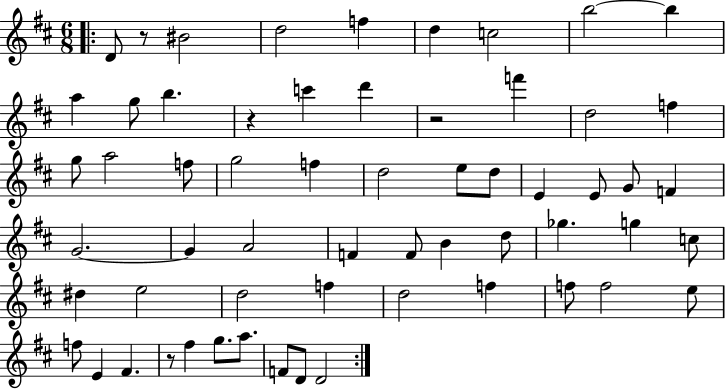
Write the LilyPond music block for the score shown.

{
  \clef treble
  \numericTimeSignature
  \time 6/8
  \key d \major
  \repeat volta 2 { \bar ".|:" d'8 r8 bis'2 | d''2 f''4 | d''4 c''2 | b''2~ b''4 | \break a''4 g''8 b''4. | r4 c'''4 d'''4 | r2 f'''4 | d''2 f''4 | \break g''8 a''2 f''8 | g''2 f''4 | d''2 e''8 d''8 | e'4 e'8 g'8 f'4 | \break g'2.~ | g'4 a'2 | f'4 f'8 b'4 d''8 | ges''4. g''4 c''8 | \break dis''4 e''2 | d''2 f''4 | d''2 f''4 | f''8 f''2 e''8 | \break f''8 e'4 fis'4. | r8 fis''4 g''8. a''8. | f'8 d'8 d'2 | }
}